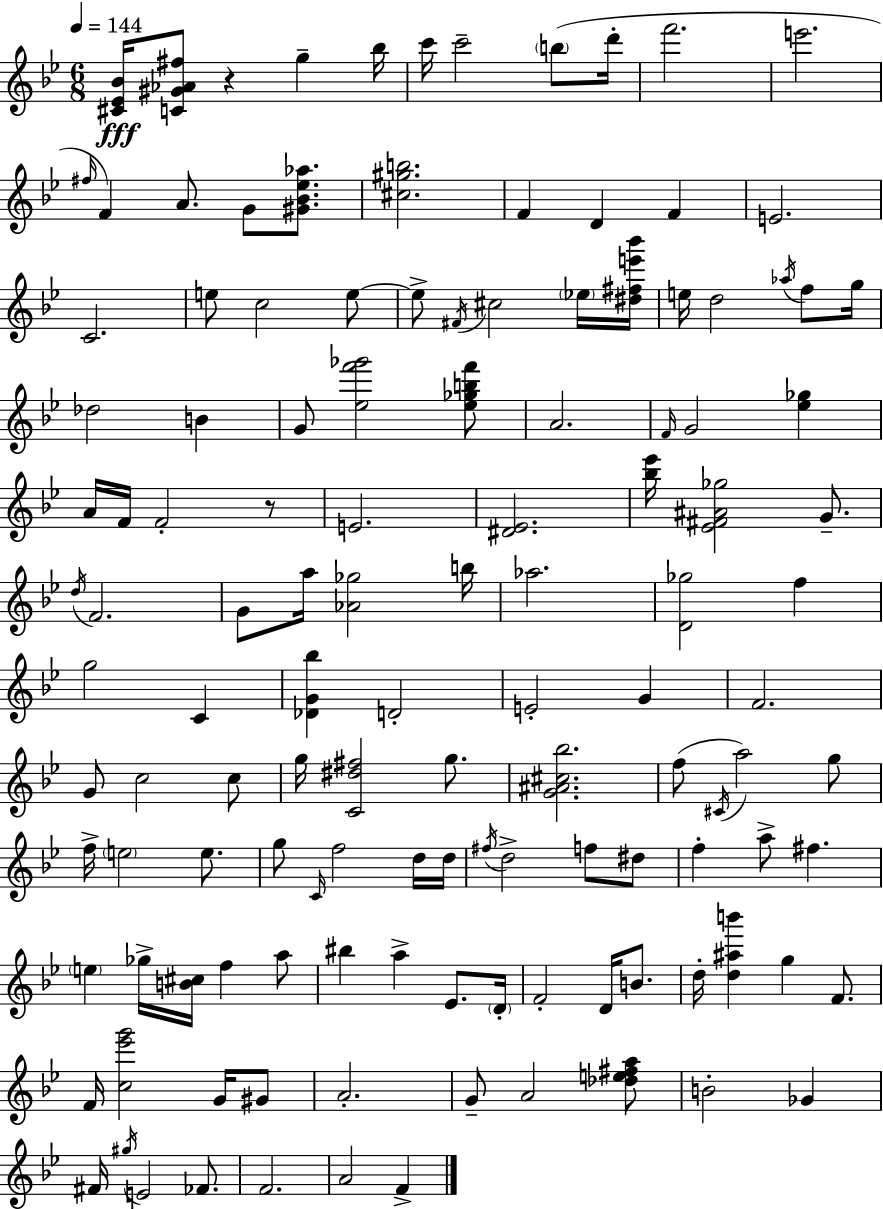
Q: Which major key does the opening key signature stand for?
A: Bb major